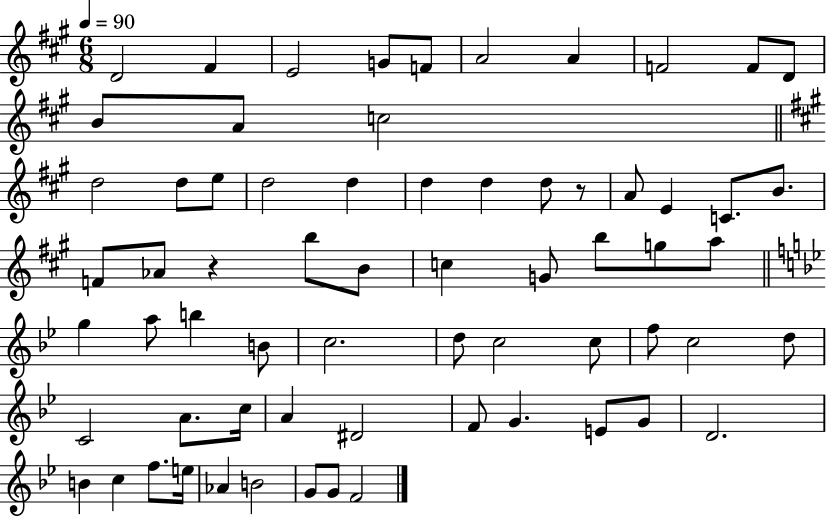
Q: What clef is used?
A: treble